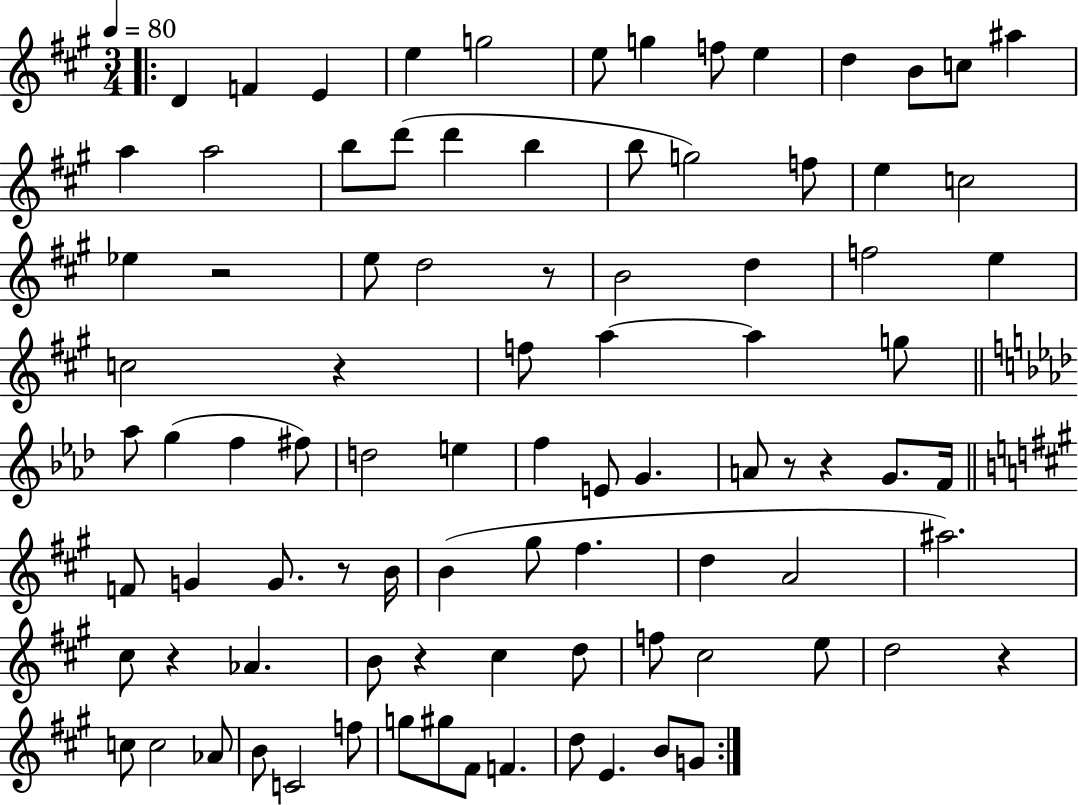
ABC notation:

X:1
T:
M:3/4
L:1/8
Q:1/4=80
K:A
|: D2 =F2 E2 | e2 =g4 | e =g2 =f e2 | d2 B =c ^a2 |
a2 a4 | b (d' d'2 b2 | b =g4) =f | e2 =c4 |
_e2 z4 | e d4 z | B4 d2 | =f4 e2 |
=c4 z2 | =f a2- a2 =g ||
K:Ab
a (g2 f2 ^f) | =d4 =e2 | f2 =E G3 | =A z z2 G3/2 F/2 ||
K:A
=F =G2 =G3/2 z B/2 | (B2 g f3 | d2 A4 | ^a6) |
c z2 _A3 | B z2 c2 d | =f c4 e | d4 z2 |
=c =c4 _A | B =C4 =f | =g ^g F =F3 | d E3 B =G :|